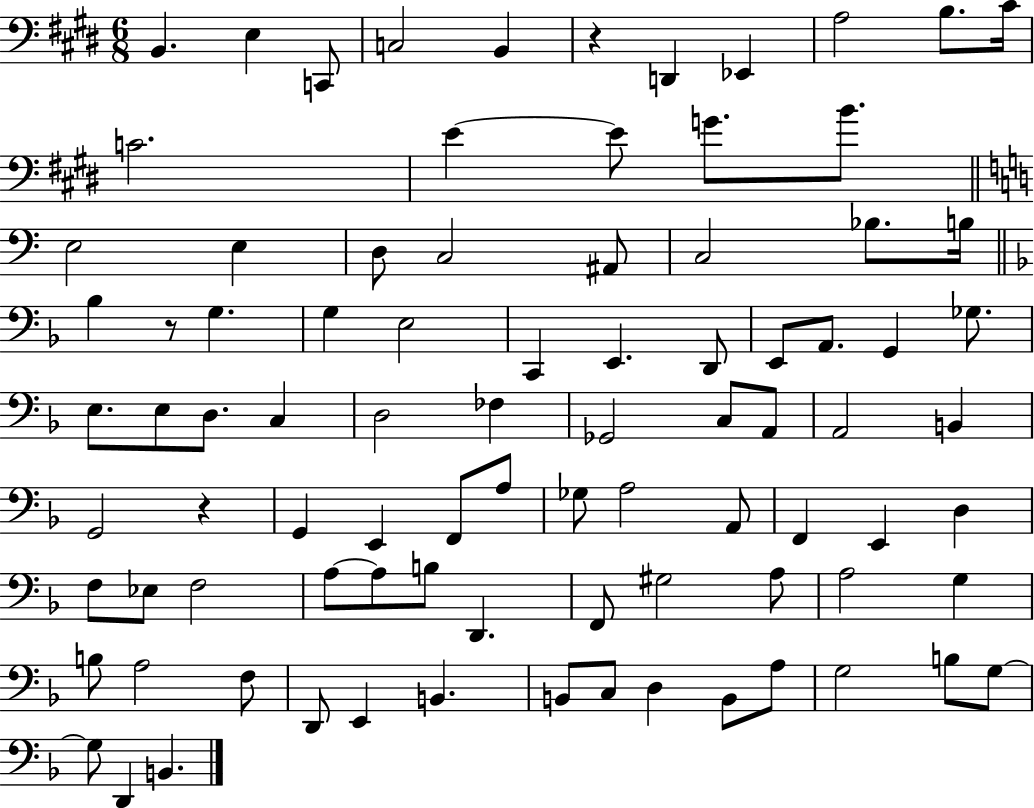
{
  \clef bass
  \numericTimeSignature
  \time 6/8
  \key e \major
  b,4. e4 c,8 | c2 b,4 | r4 d,4 ees,4 | a2 b8. cis'16 | \break c'2. | e'4~ e'8 g'8. b'8. | \bar "||" \break \key a \minor e2 e4 | d8 c2 ais,8 | c2 bes8. b16 | \bar "||" \break \key f \major bes4 r8 g4. | g4 e2 | c,4 e,4. d,8 | e,8 a,8. g,4 ges8. | \break e8. e8 d8. c4 | d2 fes4 | ges,2 c8 a,8 | a,2 b,4 | \break g,2 r4 | g,4 e,4 f,8 a8 | ges8 a2 a,8 | f,4 e,4 d4 | \break f8 ees8 f2 | a8~ a8 b8 d,4. | f,8 gis2 a8 | a2 g4 | \break b8 a2 f8 | d,8 e,4 b,4. | b,8 c8 d4 b,8 a8 | g2 b8 g8~ | \break g8 d,4 b,4. | \bar "|."
}